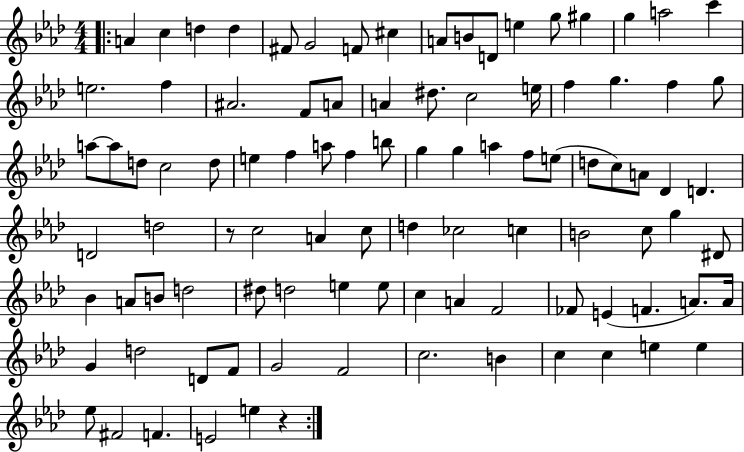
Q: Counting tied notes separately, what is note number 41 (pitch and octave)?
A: G5